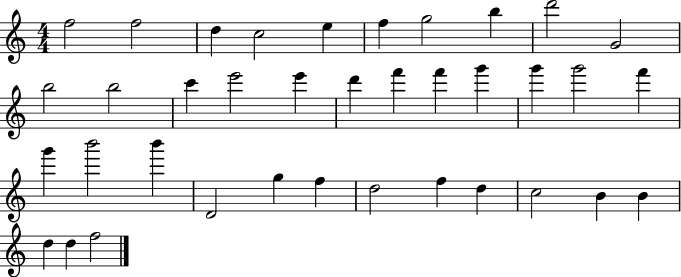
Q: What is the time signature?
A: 4/4